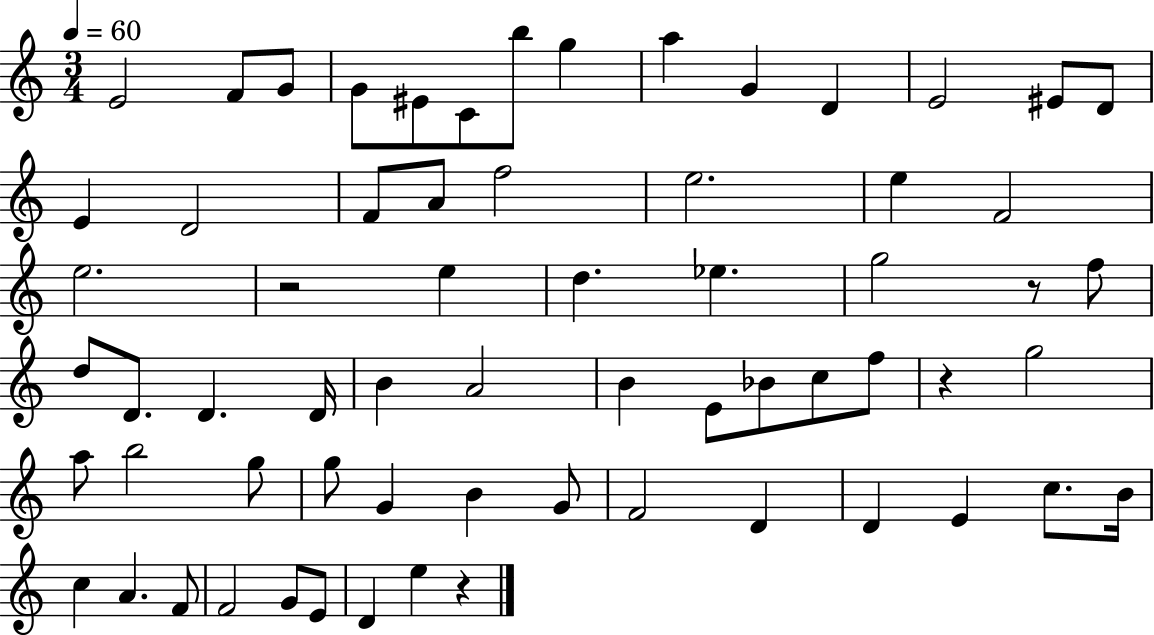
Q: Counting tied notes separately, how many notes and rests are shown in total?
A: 65